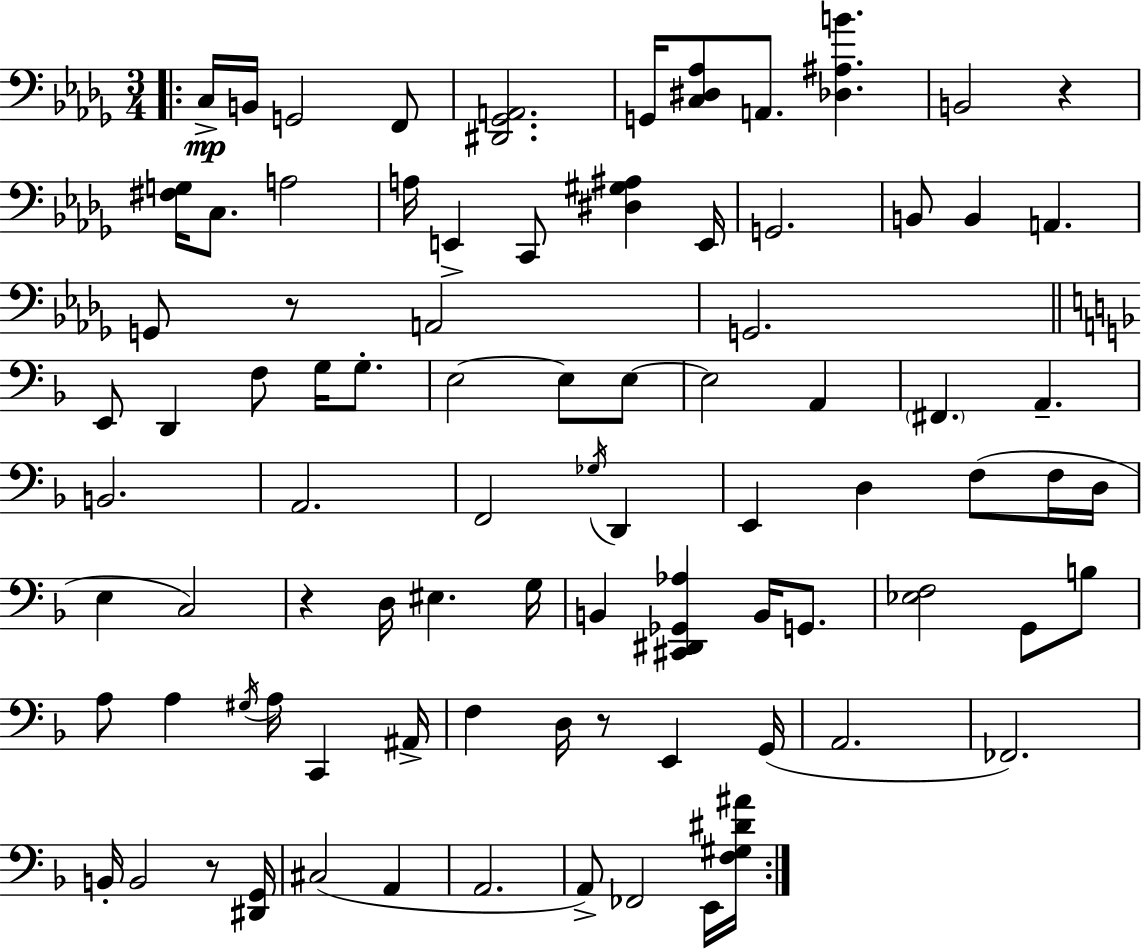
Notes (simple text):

C3/s B2/s G2/h F2/e [D#2,Gb2,A2]/h. G2/s [C3,D#3,Ab3]/e A2/e. [Db3,A#3,B4]/q. B2/h R/q [F#3,G3]/s C3/e. A3/h A3/s E2/q C2/e [D#3,G#3,A#3]/q E2/s G2/h. B2/e B2/q A2/q. G2/e R/e A2/h G2/h. E2/e D2/q F3/e G3/s G3/e. E3/h E3/e E3/e E3/h A2/q F#2/q. A2/q. B2/h. A2/h. F2/h {Gb3/s} D2/q E2/q D3/q F3/e F3/s D3/s E3/q C3/h R/q D3/s E#3/q. G3/s B2/q [C#2,D#2,Gb2,Ab3]/q B2/s G2/e. [Eb3,F3]/h G2/e B3/e A3/e A3/q {G#3/s} A3/s C2/q A#2/s F3/q D3/s R/e E2/q G2/s A2/h. Fb2/h. B2/s B2/h R/e [D#2,G2]/s C#3/h A2/q A2/h. A2/e Fb2/h E2/s [F3,G#3,D#4,A#4]/s